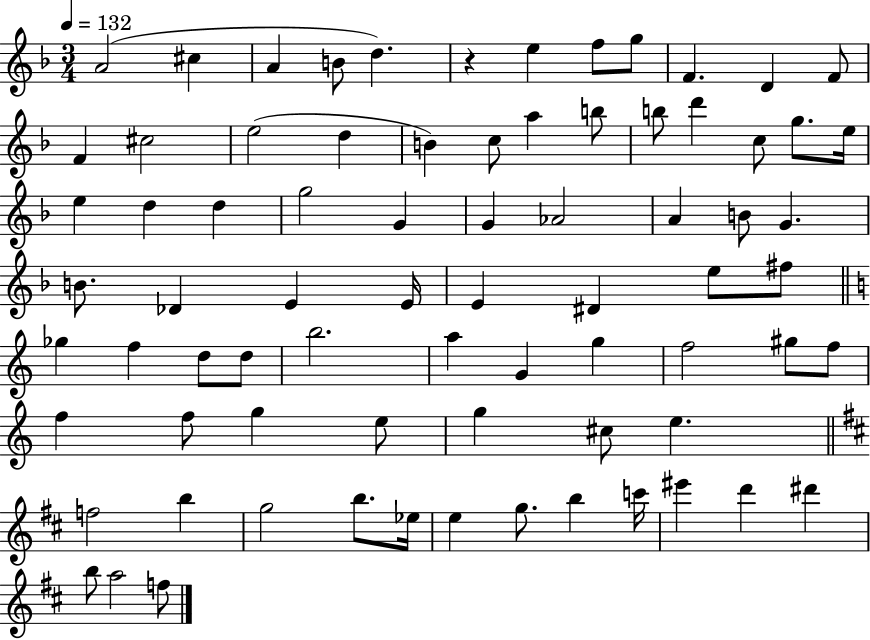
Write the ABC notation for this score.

X:1
T:
M:3/4
L:1/8
Q:1/4=132
K:F
(A4 ^c2 | A2 =B d3) | z2 e2 f g | F3 D2 F |
F2 ^c4 | (e4 d2 | =B2) c a2 =b | =b d'2 c g3/2 e/2 |
e2 d2 d2 | g4 G2 | G2 _A4 | A2 =B G3 |
=B3/2 _D2 E2 E/2 | E2 ^D2 e ^f ||
K:C
_g2 f2 d d | b6 | a2 G2 g2 | f4 ^g f |
f2 f g2 e | g2 ^c e3 ||
K:D
=f4 b2 | g4 b3/2 _e/2 | e2 g3/2 b2 =c'/2 | ^e'2 d'2 ^d'2 |
b a4 =f |]